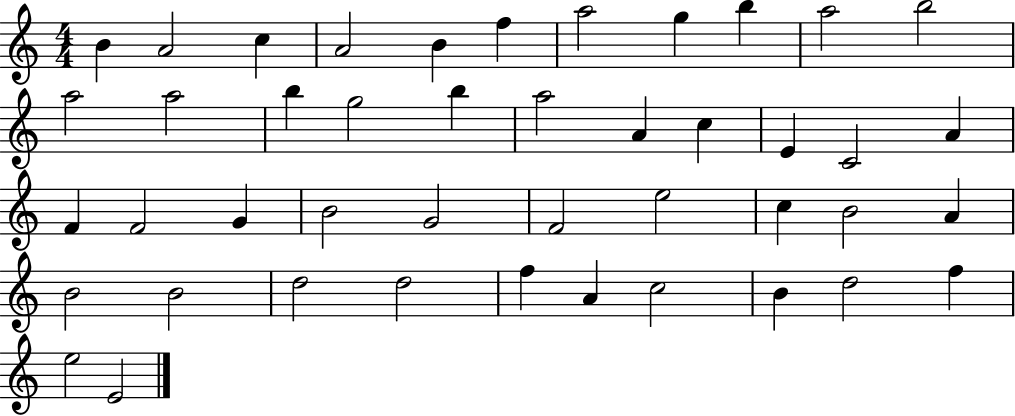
B4/q A4/h C5/q A4/h B4/q F5/q A5/h G5/q B5/q A5/h B5/h A5/h A5/h B5/q G5/h B5/q A5/h A4/q C5/q E4/q C4/h A4/q F4/q F4/h G4/q B4/h G4/h F4/h E5/h C5/q B4/h A4/q B4/h B4/h D5/h D5/h F5/q A4/q C5/h B4/q D5/h F5/q E5/h E4/h